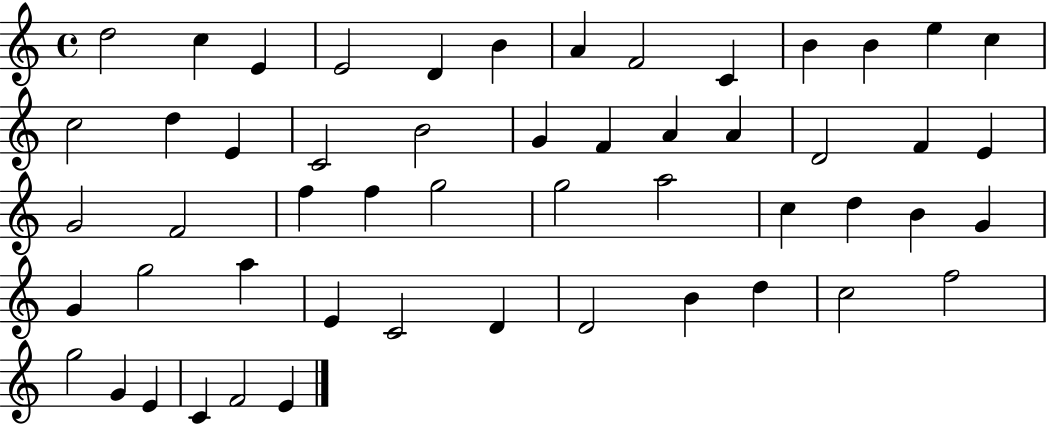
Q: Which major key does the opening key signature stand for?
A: C major